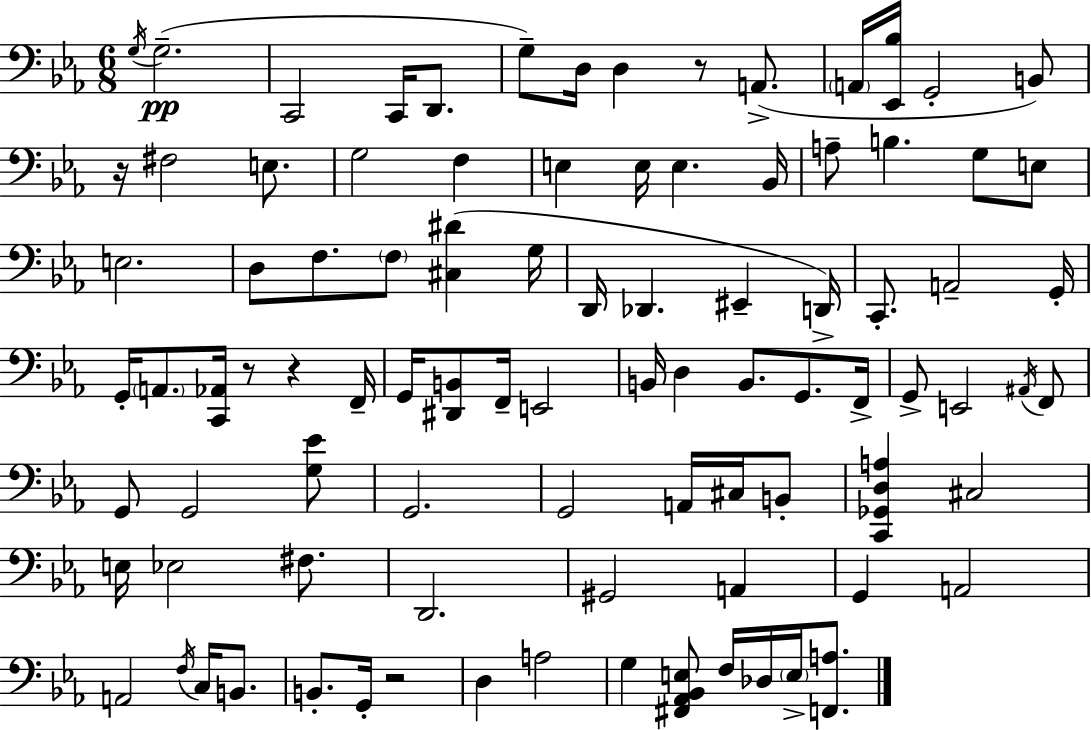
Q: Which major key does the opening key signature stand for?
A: Eb major